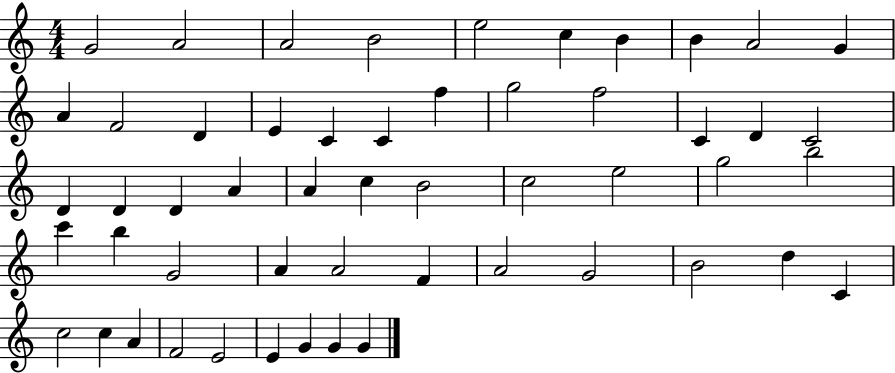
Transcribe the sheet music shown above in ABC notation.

X:1
T:
M:4/4
L:1/8
K:C
G4 A4 | A4 B4 | e4 c2 B2 | B2 A4 G2 |
A2 F4 D2 | E2 C2 C2 f2 | g4 f4 | C2 D2 C4 |
D2 D2 D2 A2 | A2 c2 B4 | c4 e4 | g4 b4 |
c'2 b2 G4 | A2 A4 F2 | A4 G4 | B4 d2 C2 |
c4 c2 A2 | F4 E4 | E2 G2 G2 G2 |]